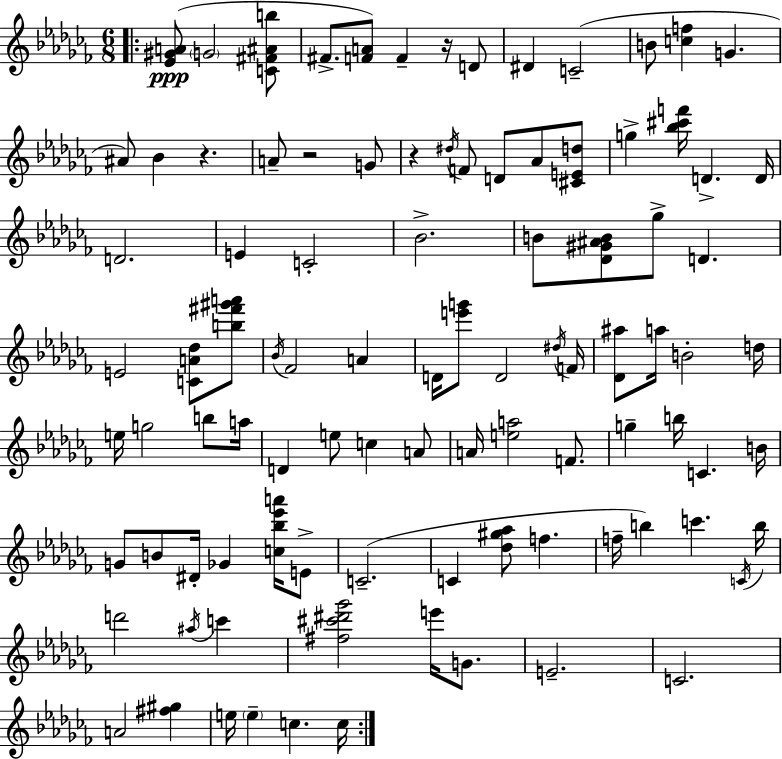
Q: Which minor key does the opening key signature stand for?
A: Ab minor